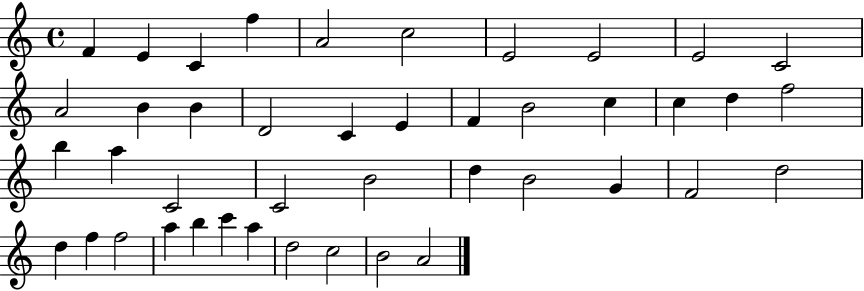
X:1
T:
M:C
L:1/8
K:C
F2 E2 C2 f2 | A4 c4 | E4 E4 | E4 C4 |
A4 B2 B2 | D4 C2 E2 | F2 B4 c2 | c2 d2 f4 |
b2 a2 C4 | C4 B4 | d2 B4 G2 | F4 d4 |
d2 f2 f4 | a2 b2 c'2 a2 | d4 c4 | B4 A4 |]